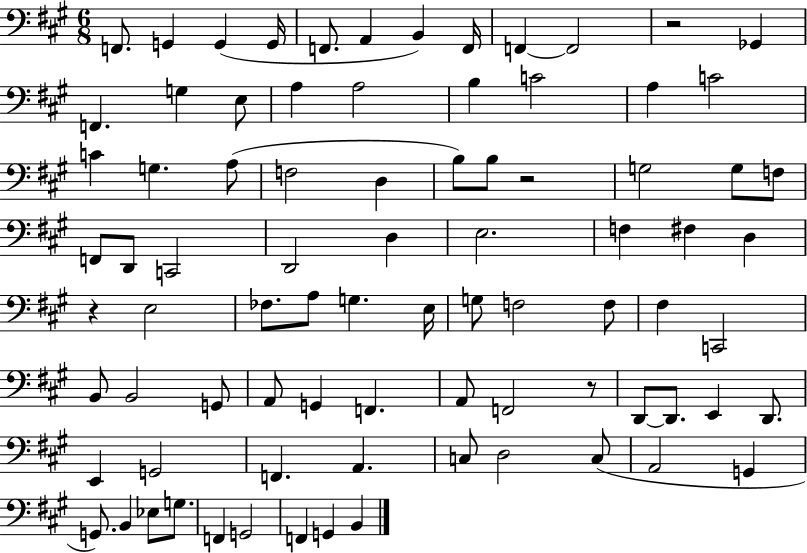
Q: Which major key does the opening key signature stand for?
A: A major